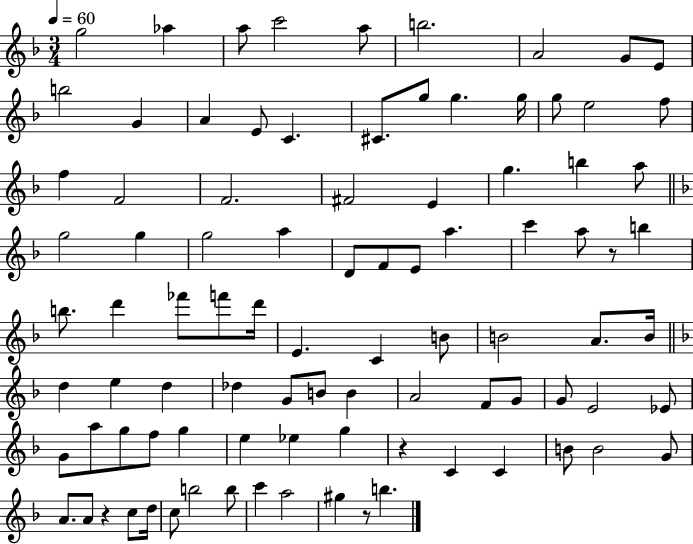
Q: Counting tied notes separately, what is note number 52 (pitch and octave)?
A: D5